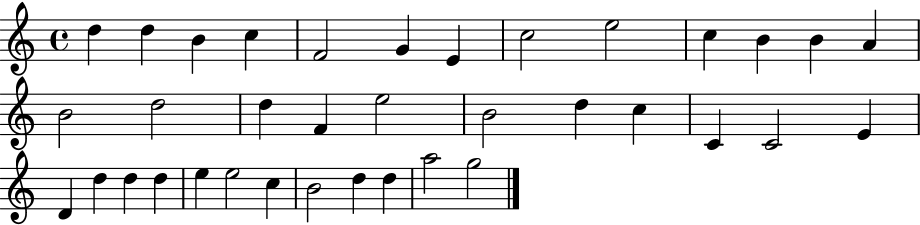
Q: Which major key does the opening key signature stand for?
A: C major